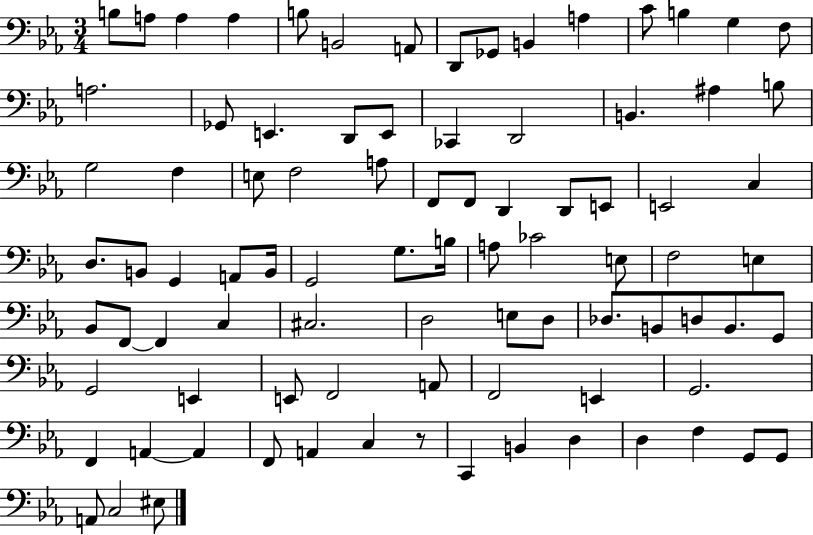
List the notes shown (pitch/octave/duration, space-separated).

B3/e A3/e A3/q A3/q B3/e B2/h A2/e D2/e Gb2/e B2/q A3/q C4/e B3/q G3/q F3/e A3/h. Gb2/e E2/q. D2/e E2/e Cb2/q D2/h B2/q. A#3/q B3/e G3/h F3/q E3/e F3/h A3/e F2/e F2/e D2/q D2/e E2/e E2/h C3/q D3/e. B2/e G2/q A2/e B2/s G2/h G3/e. B3/s A3/e Cb4/h E3/e F3/h E3/q Bb2/e F2/e F2/q C3/q C#3/h. D3/h E3/e D3/e Db3/e. B2/e D3/e B2/e. G2/e G2/h E2/q E2/e F2/h A2/e F2/h E2/q G2/h. F2/q A2/q A2/q F2/e A2/q C3/q R/e C2/q B2/q D3/q D3/q F3/q G2/e G2/e A2/e C3/h E#3/e